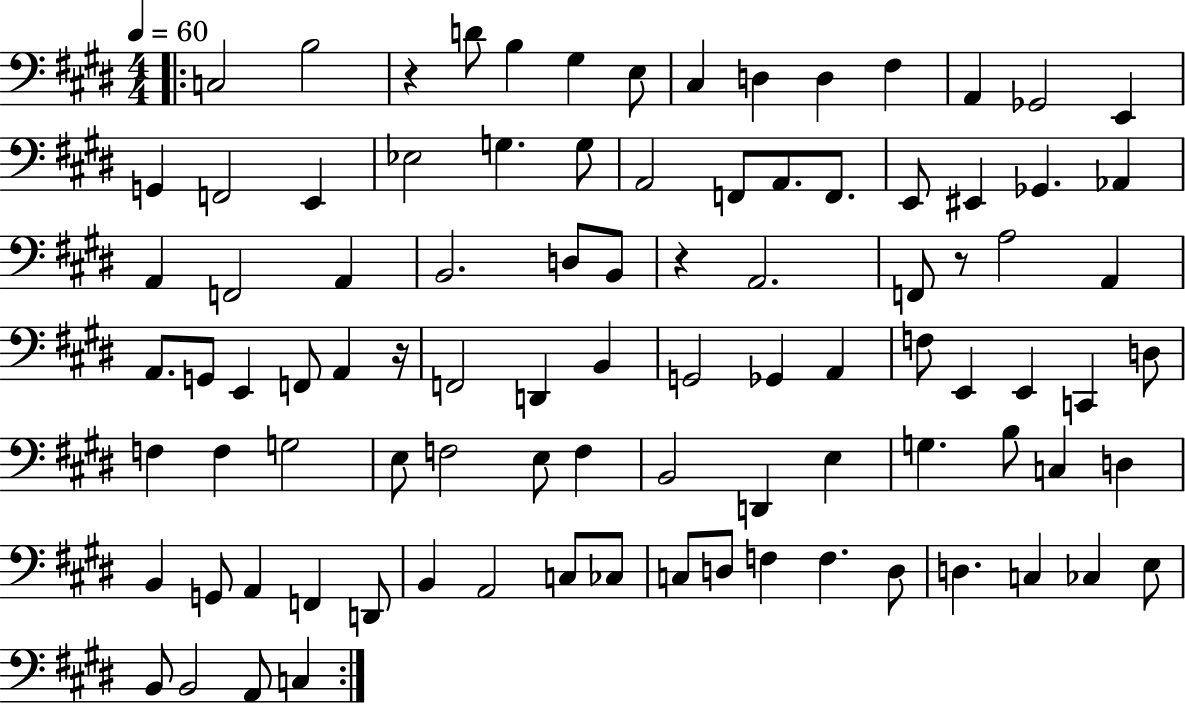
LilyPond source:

{
  \clef bass
  \numericTimeSignature
  \time 4/4
  \key e \major
  \tempo 4 = 60
  \repeat volta 2 { \bar ".|:" c2 b2 | r4 d'8 b4 gis4 e8 | cis4 d4 d4 fis4 | a,4 ges,2 e,4 | \break g,4 f,2 e,4 | ees2 g4. g8 | a,2 f,8 a,8. f,8. | e,8 eis,4 ges,4. aes,4 | \break a,4 f,2 a,4 | b,2. d8 b,8 | r4 a,2. | f,8 r8 a2 a,4 | \break a,8. g,8 e,4 f,8 a,4 r16 | f,2 d,4 b,4 | g,2 ges,4 a,4 | f8 e,4 e,4 c,4 d8 | \break f4 f4 g2 | e8 f2 e8 f4 | b,2 d,4 e4 | g4. b8 c4 d4 | \break b,4 g,8 a,4 f,4 d,8 | b,4 a,2 c8 ces8 | c8 d8 f4 f4. d8 | d4. c4 ces4 e8 | \break b,8 b,2 a,8 c4 | }
}